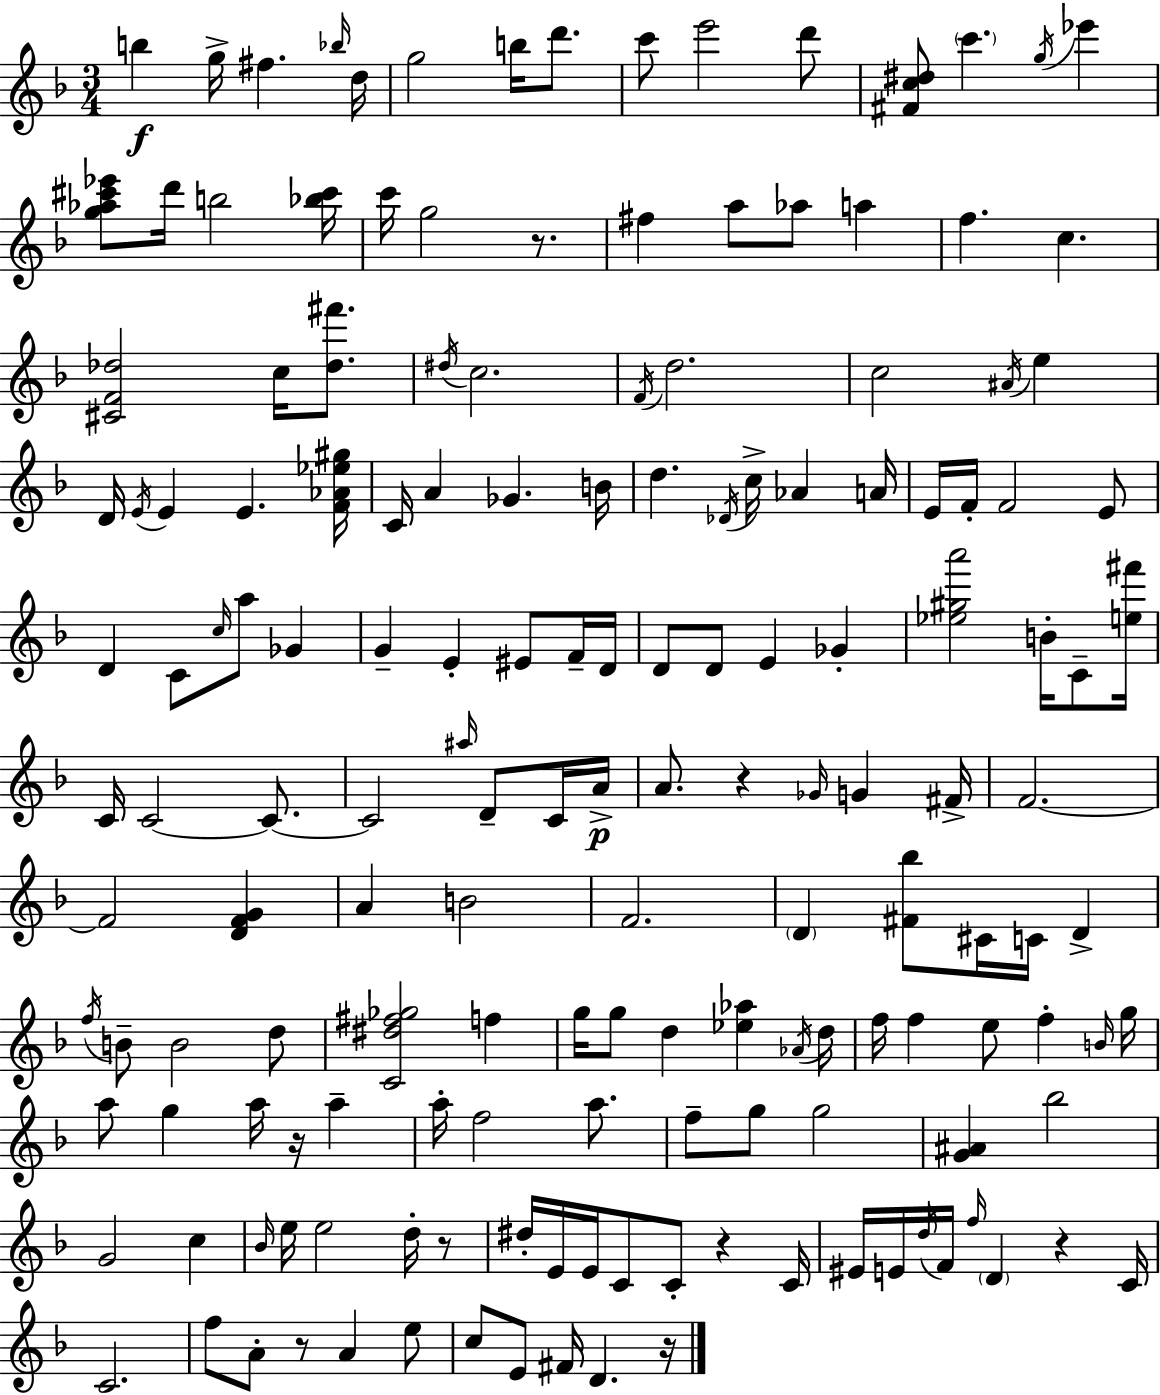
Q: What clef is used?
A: treble